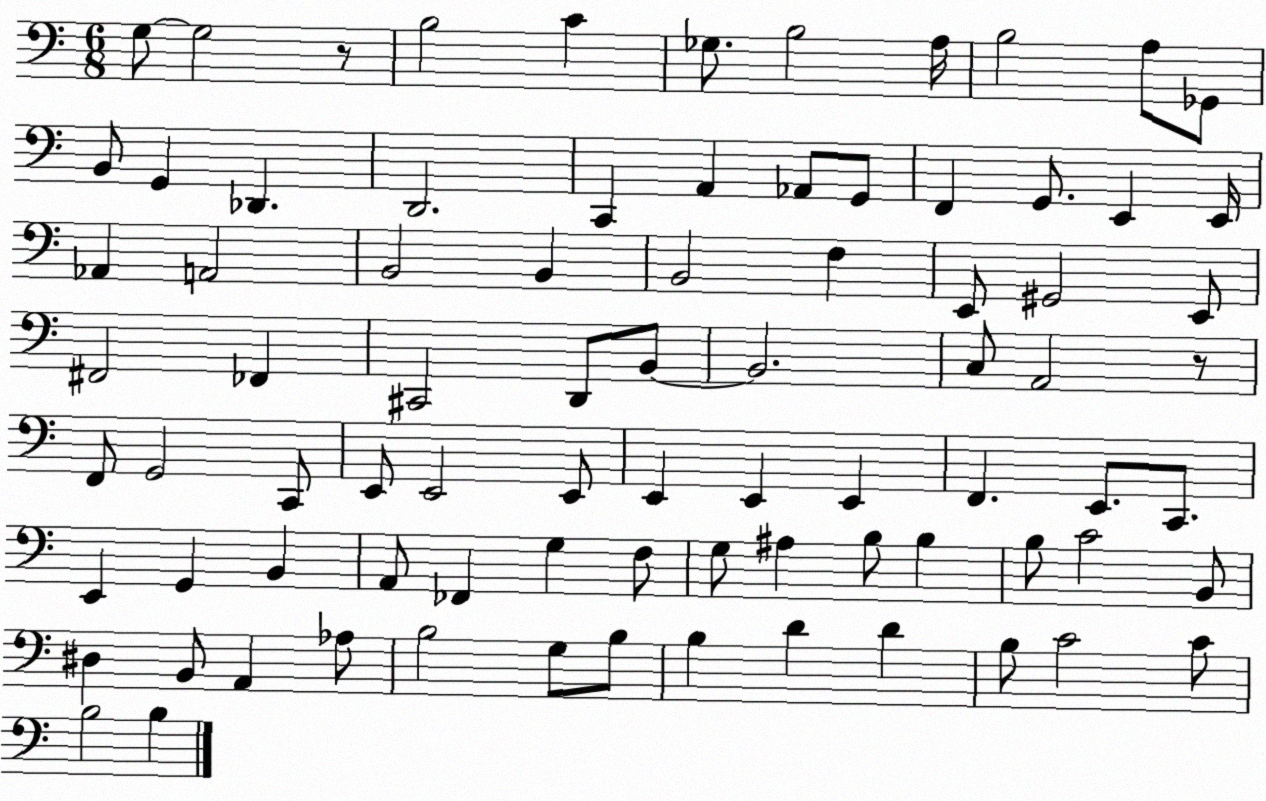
X:1
T:
M:6/8
L:1/8
K:C clef=bass
G,- G,4 z | B,4 C2 | _G,3/2 B,4 A,/2 | B,4 A, _G,, |
B,, G,,2 _D,,3 | D,,6 | C,,2 A,,2 _A,, G,, | F,,2 G,,3/2 E,,2 E,,/2 |
_A,,2 =A,,4 | B,,4 B,,2 | B,,4 F,2 | E,, ^G,,4 E,, |
^F,,4 _F,,2 | ^C,,4 D,, B,,- | B,,6 | C, A,,4 z |
F,, G,,4 C,, | E,, E,,4 E,, | E,,2 E,,2 E,,2 | F,,3 E,,3/2 C,,3/2 |
E,,2 G,,2 B,,2 | A,, _F,,2 G,2 =F, | G, ^A,2 B, B,2 | B, C4 B,, |
^D,2 B,, A,,2 _A, | B,4 G, B, | B,2 D2 D2 | B, C4 C |
B,4 B,2 |]